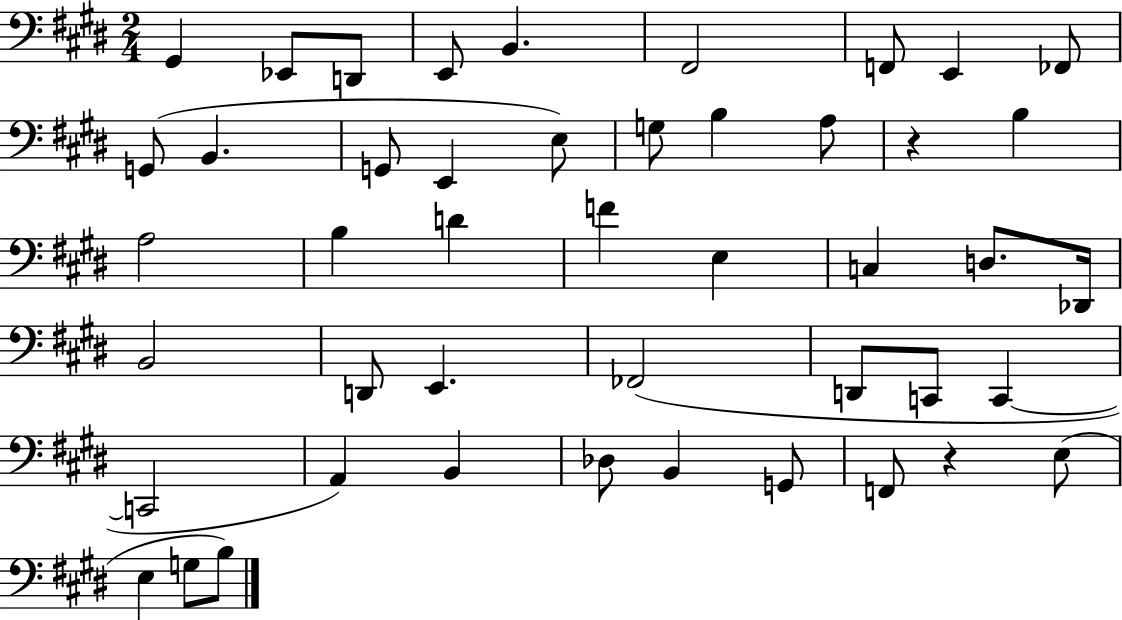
{
  \clef bass
  \numericTimeSignature
  \time 2/4
  \key e \major
  gis,4 ees,8 d,8 | e,8 b,4. | fis,2 | f,8 e,4 fes,8 | \break g,8( b,4. | g,8 e,4 e8) | g8 b4 a8 | r4 b4 | \break a2 | b4 d'4 | f'4 e4 | c4 d8. des,16 | \break b,2 | d,8 e,4. | fes,2( | d,8 c,8 c,4~ | \break c,2 | a,4) b,4 | des8 b,4 g,8 | f,8 r4 e8( | \break e4 g8 b8) | \bar "|."
}